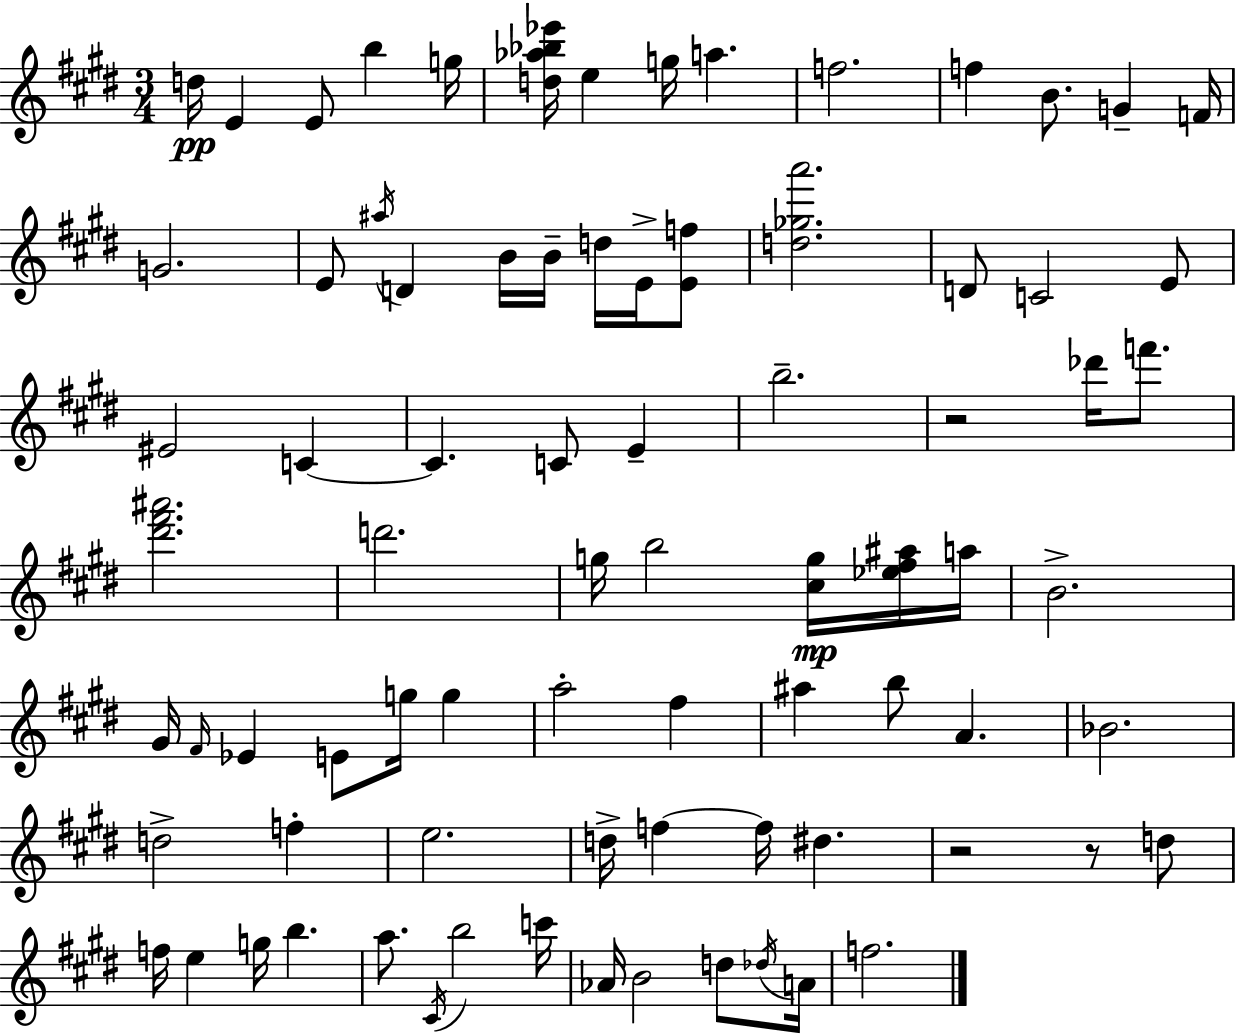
D5/s E4/q E4/e B5/q G5/s [D5,Ab5,Bb5,Eb6]/s E5/q G5/s A5/q. F5/h. F5/q B4/e. G4/q F4/s G4/h. E4/e {A#5/s} D4/q B4/s B4/s D5/s E4/s [E4,F5]/e [D5,Gb5,A6]/h. D4/e C4/h E4/e E#4/h C4/q C4/q. C4/e E4/q B5/h. R/h Db6/s F6/e. [D#6,F#6,A#6]/h. D6/h. G5/s B5/h [C#5,G5]/s [Eb5,F#5,A#5]/s A5/s B4/h. G#4/s {F#4/s} Eb4/q E4/e G5/s G5/q A5/h F#5/q A#5/q B5/e A4/q. Bb4/h. D5/h F5/q E5/h. D5/s F5/q F5/s D#5/q. R/h R/e D5/e F5/s E5/q G5/s B5/q. A5/e. {C#4/s} B5/h C6/s Ab4/s B4/h D5/e {Db5/s} A4/s F5/h.